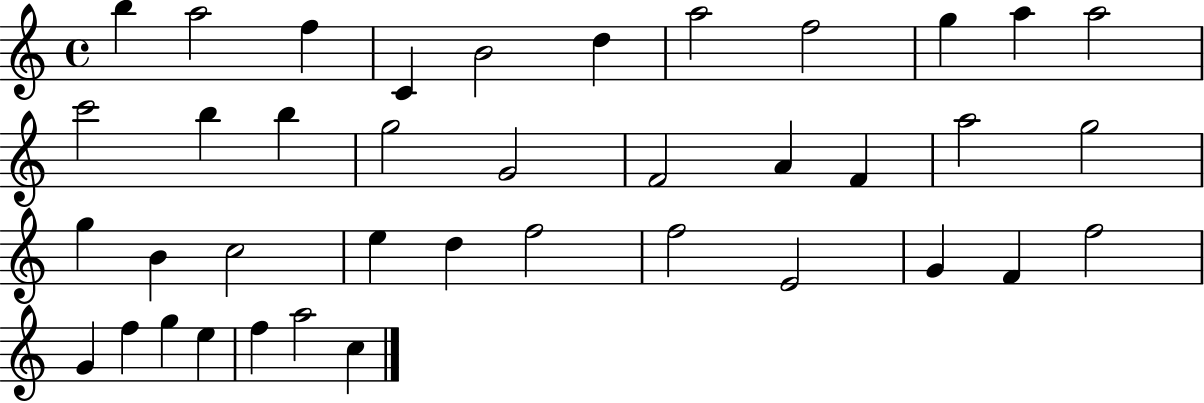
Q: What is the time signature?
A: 4/4